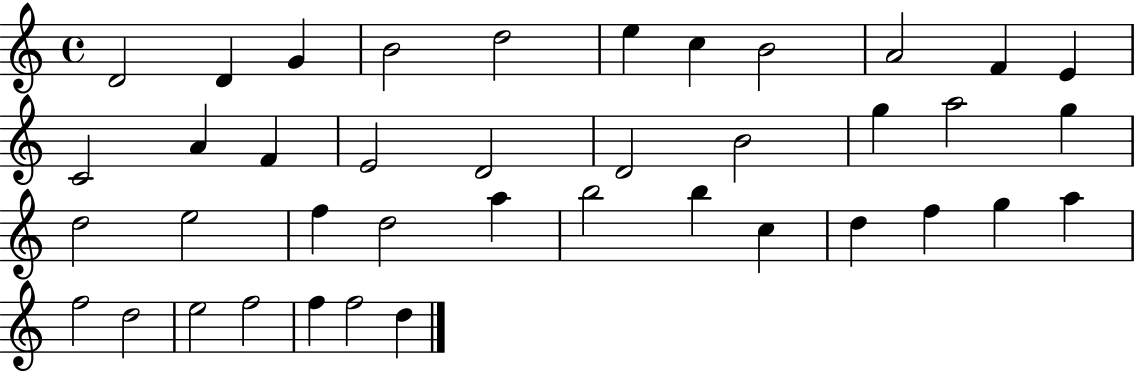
X:1
T:
M:C
L:1/8
K:C
D4 D2 G2 | B4 d4 | e2 c2 B4 | A4 F2 E2 |
C4 A2 F2 | E4 D4 | D4 B4 | g2 a4 g2 |
d4 e4 | f2 d4 a2 | b4 b2 c2 | d2 f2 g2 a2 |
f4 d4 | e4 f4 | f2 f4 d2 |]